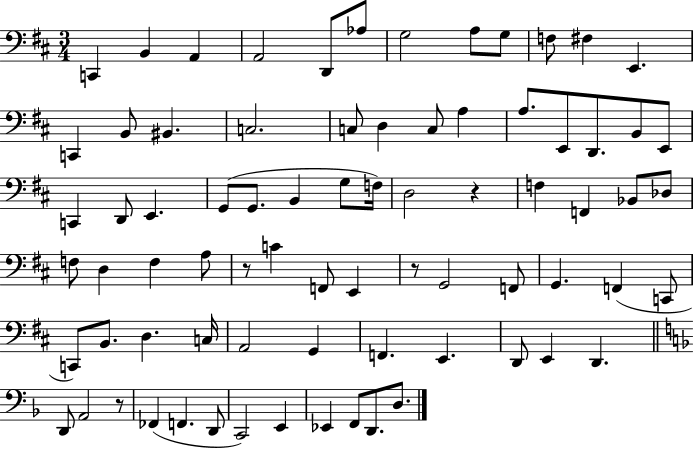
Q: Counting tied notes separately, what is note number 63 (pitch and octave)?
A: A2